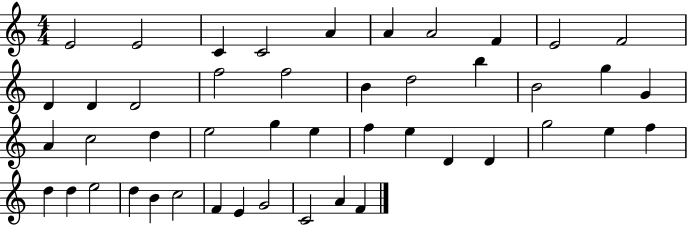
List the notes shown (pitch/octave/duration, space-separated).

E4/h E4/h C4/q C4/h A4/q A4/q A4/h F4/q E4/h F4/h D4/q D4/q D4/h F5/h F5/h B4/q D5/h B5/q B4/h G5/q G4/q A4/q C5/h D5/q E5/h G5/q E5/q F5/q E5/q D4/q D4/q G5/h E5/q F5/q D5/q D5/q E5/h D5/q B4/q C5/h F4/q E4/q G4/h C4/h A4/q F4/q